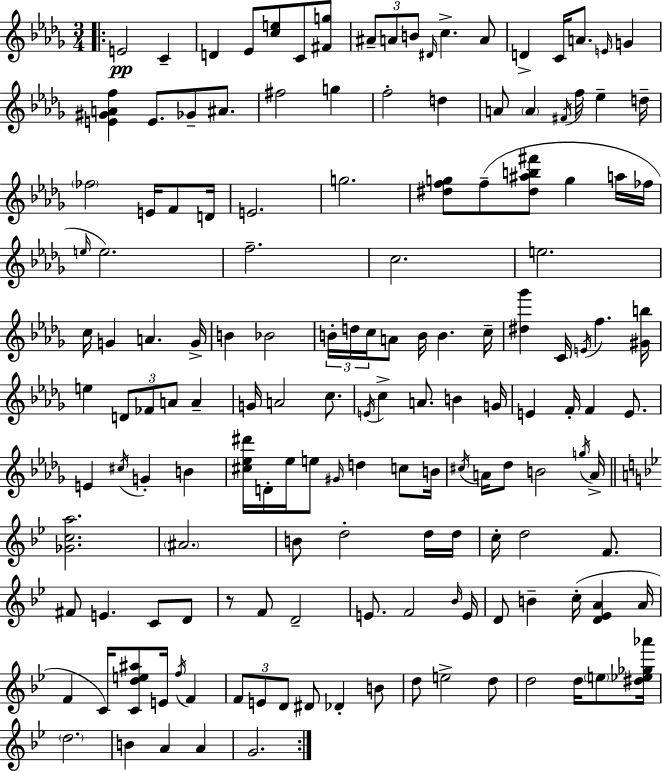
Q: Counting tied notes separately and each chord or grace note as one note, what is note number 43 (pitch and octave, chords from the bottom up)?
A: A5